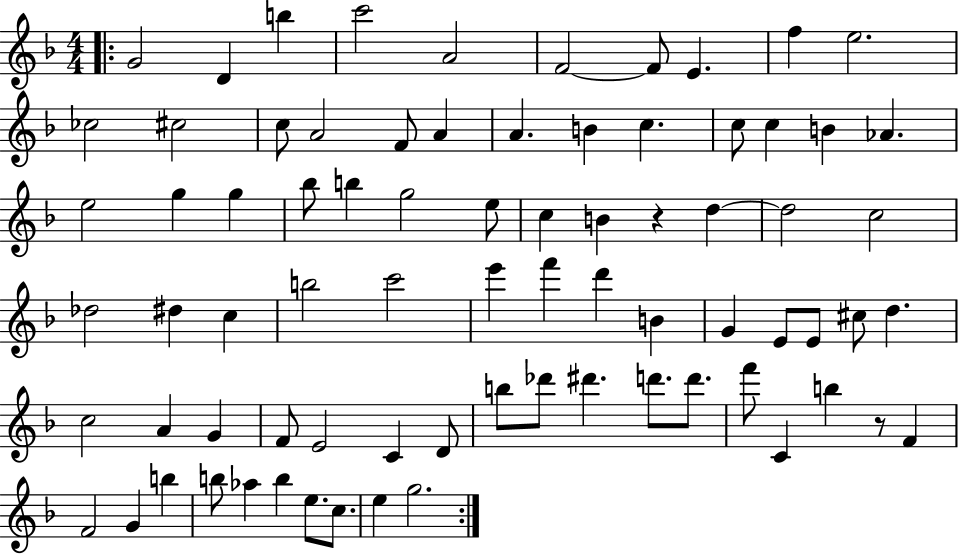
G4/h D4/q B5/q C6/h A4/h F4/h F4/e E4/q. F5/q E5/h. Cb5/h C#5/h C5/e A4/h F4/e A4/q A4/q. B4/q C5/q. C5/e C5/q B4/q Ab4/q. E5/h G5/q G5/q Bb5/e B5/q G5/h E5/e C5/q B4/q R/q D5/q D5/h C5/h Db5/h D#5/q C5/q B5/h C6/h E6/q F6/q D6/q B4/q G4/q E4/e E4/e C#5/e D5/q. C5/h A4/q G4/q F4/e E4/h C4/q D4/e B5/e Db6/e D#6/q. D6/e. D6/e. F6/e C4/q B5/q R/e F4/q F4/h G4/q B5/q B5/e Ab5/q B5/q E5/e. C5/e. E5/q G5/h.